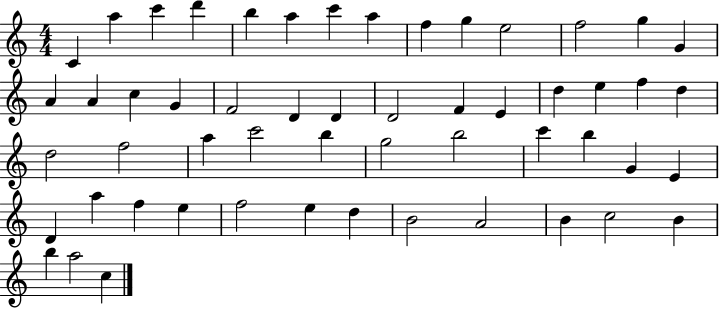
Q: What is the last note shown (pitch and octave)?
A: C5